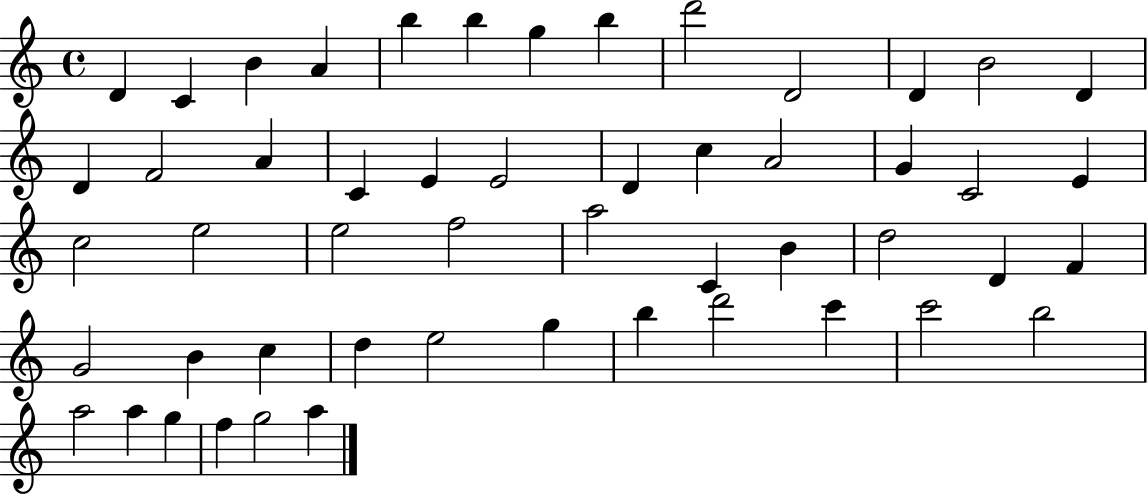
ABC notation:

X:1
T:
M:C
L:1/8
K:C
D2 C2 B2 A2 | b2 b2 g2 b2 | d'4 D4 | D2 B4 D2 |
D2 F4 A2 | C2 E2 E4 | D2 c2 A4 | G2 C4 E2 |
c4 e4 | e4 f4 | a4 C2 B2 | d4 D2 F2 |
G4 B2 c2 | d2 e4 g2 | b2 d'4 c'2 | c'4 b4 |
a4 a2 g2 | f2 g4 a2 |]